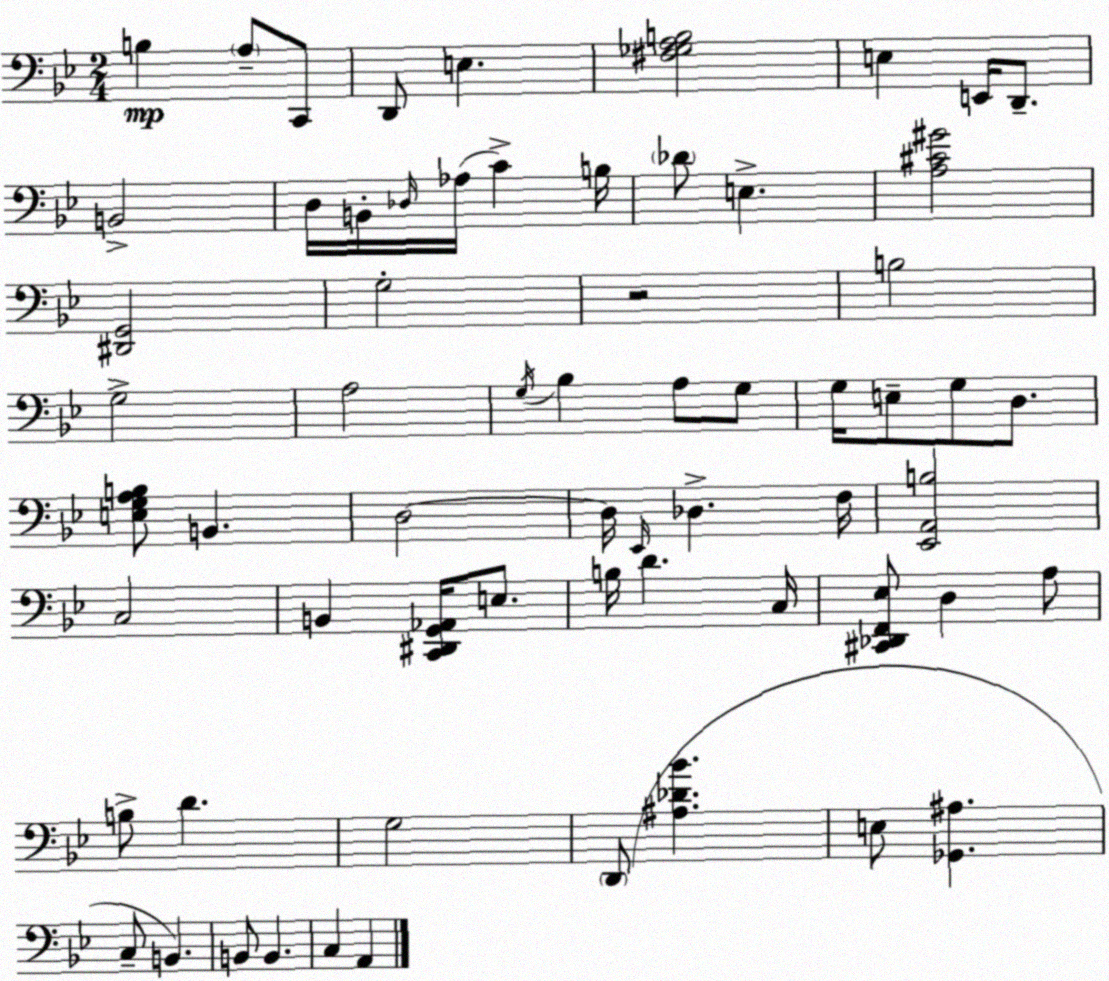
X:1
T:
M:2/4
L:1/8
K:Gm clef=bass
!mp!=B,2 !tenuto!A, C,, | D,, =E,3 | [^F,_G,A,=B,]4 | =E,2 =E,,/2 !tenuto!D,,3/2 |
!accent!=B,,4 | D,/2 .=B,,/2 {_D,/2} (_A,/2 !accent!C2) =B,/2 | _D !accent!=E,3 | [A,^C^G]4 |
[^D,,G,,]4 | .G,4 | z4 | =B,4 |
!accent!G,4 | A,4 | {/G,/2} B,2 A, G, | G,/2 !tenuto!=E, G, D,3/2 |
[=E,G,A,=B,] =B,,3 | D,4- | D,/2 {E,,/2} !accent!_D,3 F,/2 | [E,,A,,=B,]4 |
C,4 | =B,,2 [C,,^D,,G,,_A,,]/2 =E,3/2 | =B,/2 D3 C,/2 | [^C,,_D,,F,,E,] =D,2 A, |
!accent!=B, D3 | G,4 | (D,, [^A,_DB]3 | =E, [_G,,^A,]3 |
!tenuto!C, =B,,3) | =B,, =B,,3 | C,2 A,,2 |]